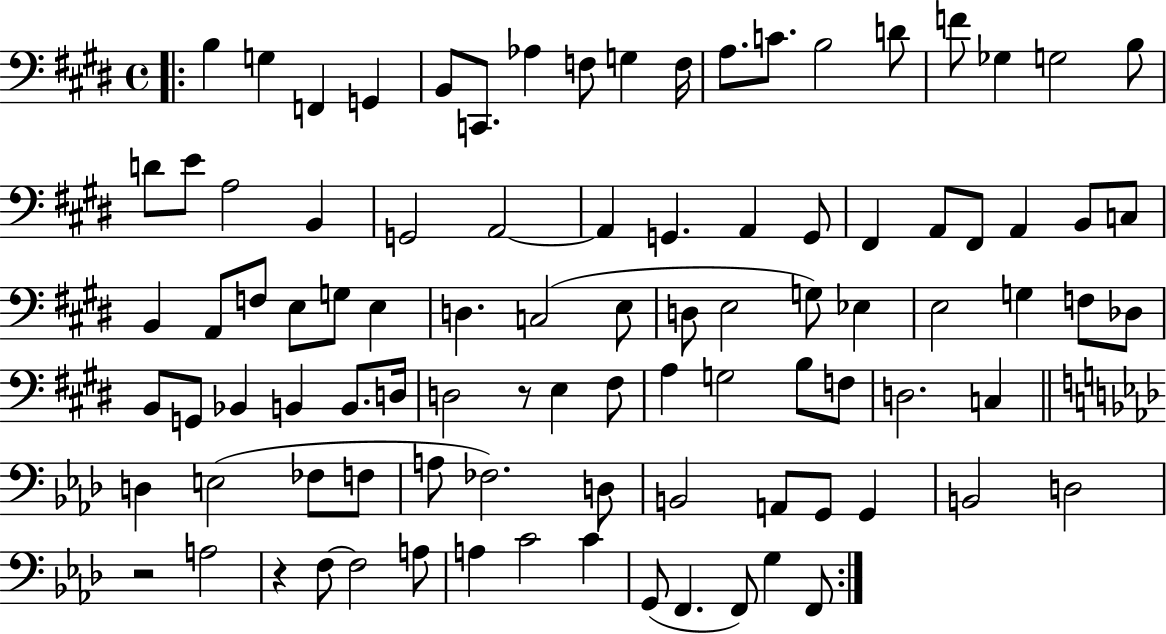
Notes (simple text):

B3/q G3/q F2/q G2/q B2/e C2/e. Ab3/q F3/e G3/q F3/s A3/e. C4/e. B3/h D4/e F4/e Gb3/q G3/h B3/e D4/e E4/e A3/h B2/q G2/h A2/h A2/q G2/q. A2/q G2/e F#2/q A2/e F#2/e A2/q B2/e C3/e B2/q A2/e F3/e E3/e G3/e E3/q D3/q. C3/h E3/e D3/e E3/h G3/e Eb3/q E3/h G3/q F3/e Db3/e B2/e G2/e Bb2/q B2/q B2/e. D3/s D3/h R/e E3/q F#3/e A3/q G3/h B3/e F3/e D3/h. C3/q D3/q E3/h Fb3/e F3/e A3/e Fb3/h. D3/e B2/h A2/e G2/e G2/q B2/h D3/h R/h A3/h R/q F3/e F3/h A3/e A3/q C4/h C4/q G2/e F2/q. F2/e G3/q F2/e